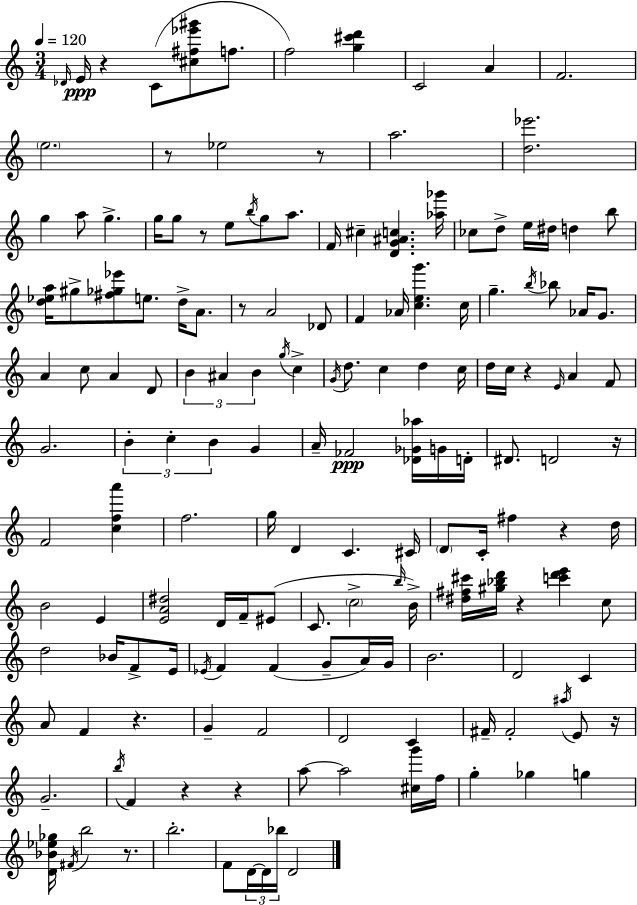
{Db4/s} E4/s R/q C4/e [C#5,F#5,Eb6,G#6]/e F5/e. F5/h [G5,C#6,D6]/q C4/h A4/q F4/h. E5/h. R/e Eb5/h R/e A5/h. [D5,Eb6]/h. G5/q A5/e G5/q. G5/s G5/e R/e E5/e {B5/s} G5/e A5/e. F4/s C#5/q [D4,G4,A#4,C5]/q. [Ab5,Gb6]/s Cb5/e D5/e E5/s D#5/s D5/q B5/e [D5,Eb5,A5]/s G#5/e [F#5,Gb5,Eb6]/e E5/e. D5/s A4/e. R/e A4/h Db4/e F4/q Ab4/s [C5,E5,G6]/q. C5/s G5/q. {B5/s} Bb5/e Ab4/s G4/e. A4/q C5/e A4/q D4/e 3(B4/q A#4/q B4/q) {G5/s} C5/q {G4/s} D5/e. C5/q D5/q C5/s D5/s C5/s R/q {E4/s} A4/q F4/e G4/h. 3(B4/q C5/q B4/q) G4/q A4/s Fb4/h [Db4,Gb4,Ab5]/s G4/s D4/s D#4/e. D4/h R/s F4/h [C5,F5,A6]/q F5/h. G5/s D4/q C4/q. C#4/s D4/e C4/s F#5/q R/q D5/s B4/h E4/q [E4,A4,D#5]/h D4/s F4/s E#4/e C4/e. C5/h {B5/s} B4/s [D#5,F#5,C#6]/s [G#5,Bb5,D6]/s R/q [C6,D6,E6]/q C5/e D5/h Bb4/s F4/e E4/s {Eb4/s} F4/q F4/q G4/e A4/s G4/s B4/h. D4/h C4/q A4/e F4/q R/q. G4/q F4/h D4/h C4/q F#4/s F#4/h {A#5/s} E4/e R/s G4/h. {B5/s} F4/q R/q R/q A5/e A5/h [C#5,G6]/s F5/s G5/q Gb5/q G5/q [D4,Bb4,Eb5,Gb5]/s {F#4/s} B5/h R/e. B5/h. F4/e 3(D4/s D4/s Bb5/s) D4/h